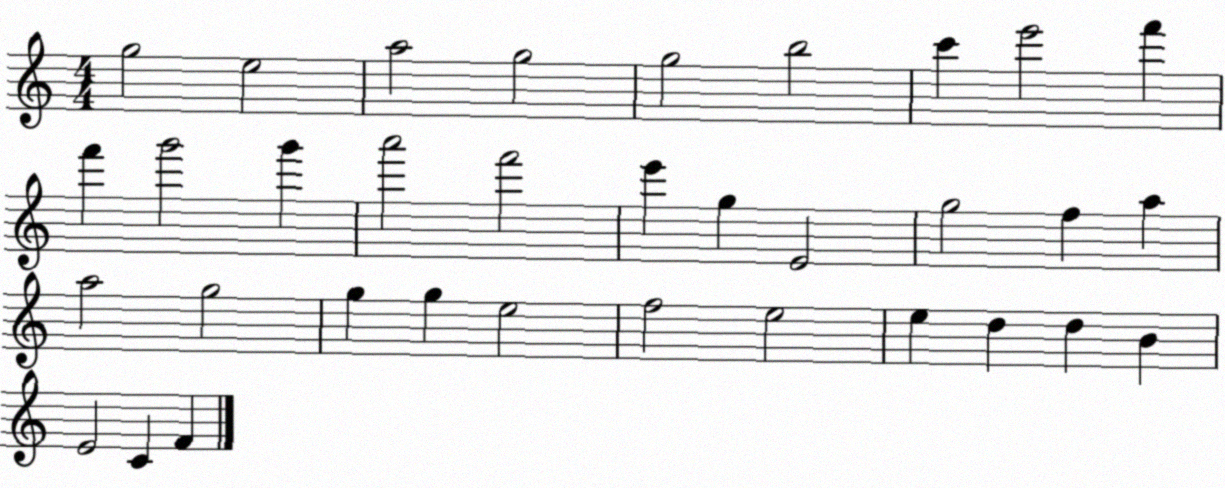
X:1
T:
M:4/4
L:1/8
K:C
g4 e4 | a4 g4 | g4 b4 | c'2 e'4 f'2 |
f'2 g'4 g'2 | a'4 f'4 | e'2 g2 E4 | g4 f2 a2 |
a4 g4 | g2 g2 e4 | f4 e4 | e2 d2 d2 B2 |
E4 C2 F2 |]